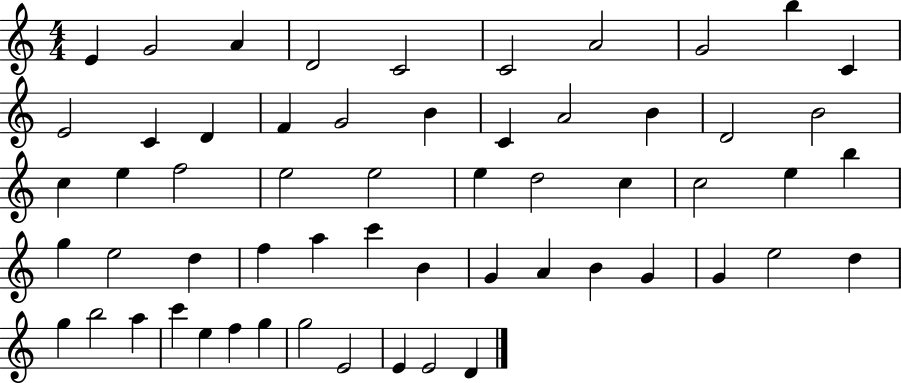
{
  \clef treble
  \numericTimeSignature
  \time 4/4
  \key c \major
  e'4 g'2 a'4 | d'2 c'2 | c'2 a'2 | g'2 b''4 c'4 | \break e'2 c'4 d'4 | f'4 g'2 b'4 | c'4 a'2 b'4 | d'2 b'2 | \break c''4 e''4 f''2 | e''2 e''2 | e''4 d''2 c''4 | c''2 e''4 b''4 | \break g''4 e''2 d''4 | f''4 a''4 c'''4 b'4 | g'4 a'4 b'4 g'4 | g'4 e''2 d''4 | \break g''4 b''2 a''4 | c'''4 e''4 f''4 g''4 | g''2 e'2 | e'4 e'2 d'4 | \break \bar "|."
}